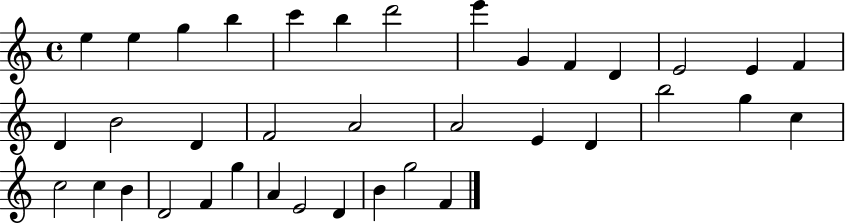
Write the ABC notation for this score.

X:1
T:
M:C
L:1/8
K:C
e2 e2 g2 b2 | c'2 b2 d'4 | e'2 G2 F2 D2 | E4 E2 F2 |
D2 B4 D2 | F4 A4 | A4 E2 D2 | b4 g2 c2 |
c4 c2 B2 | D4 F2 g2 | A2 E4 D2 | B2 g4 F2 |]